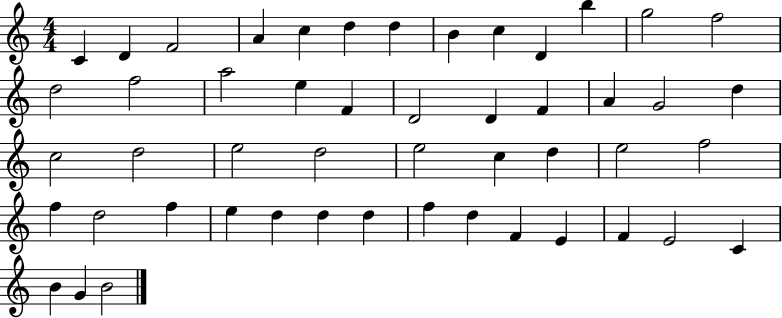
{
  \clef treble
  \numericTimeSignature
  \time 4/4
  \key c \major
  c'4 d'4 f'2 | a'4 c''4 d''4 d''4 | b'4 c''4 d'4 b''4 | g''2 f''2 | \break d''2 f''2 | a''2 e''4 f'4 | d'2 d'4 f'4 | a'4 g'2 d''4 | \break c''2 d''2 | e''2 d''2 | e''2 c''4 d''4 | e''2 f''2 | \break f''4 d''2 f''4 | e''4 d''4 d''4 d''4 | f''4 d''4 f'4 e'4 | f'4 e'2 c'4 | \break b'4 g'4 b'2 | \bar "|."
}